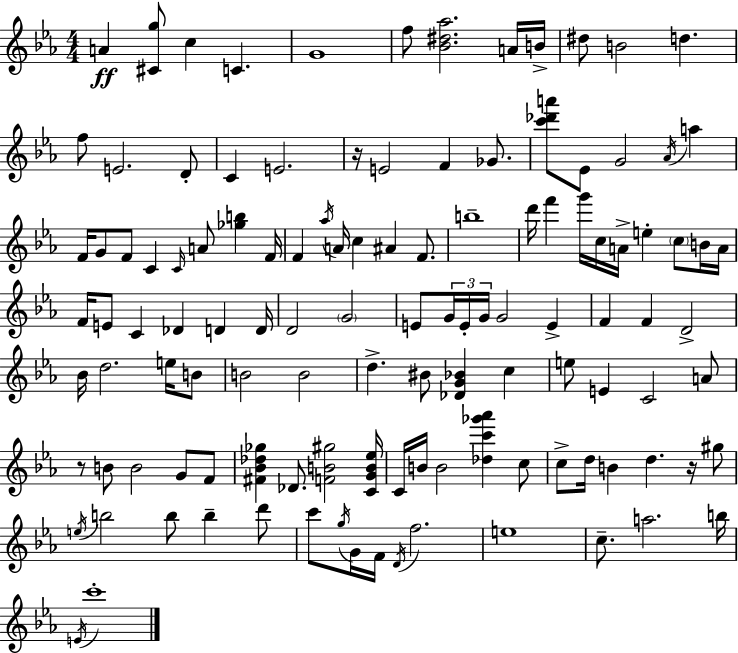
{
  \clef treble
  \numericTimeSignature
  \time 4/4
  \key c \minor
  a'4\ff <cis' g''>8 c''4 c'4. | g'1 | f''8 <bes' dis'' aes''>2. a'16 b'16-> | dis''8 b'2 d''4. | \break f''8 e'2. d'8-. | c'4 e'2. | r16 e'2 f'4 ges'8. | <c''' des''' a'''>8 ees'8 g'2 \acciaccatura { aes'16 } a''4 | \break f'16 g'8 f'8 c'4 \grace { c'16 } a'8 <ges'' b''>4 f'16 | f'4 \acciaccatura { aes''16 } a'16 c''4 ais'4 f'8. | b''1-- | d'''16 f'''4 g'''16 c''16 a'16-> e''4-. \parenthesize c''8 b'16 a'16 | \break f'16 e'8 c'4 des'4 d'4 d'16 | d'2 \parenthesize g'2 | e'8 \tuplet 3/2 { g'16 e'16-. g'16 } g'2 e'4-> | f'4 f'4 d'2-> | \break bes'16 d''2. e''16 b'8 | b'2 b'2 | d''4.-> bis'8 <des' g' bes'>4 c''4 | e''8 e'4 c'2 a'8 | \break r8 b'8 b'2 g'8 f'8 | <fis' bes' des'' ges''>4 des'8. <f' b' gis''>2 <c' g' b' ees''>16 | c'16 b'16 b'2 <des'' c''' ges''' aes'''>4 c''8 | c''8-> d''16 b'4 d''4. r16 gis''8 | \break \acciaccatura { e''16 } b''2 b''8 b''4-- d'''8 | c'''8 \acciaccatura { g''16 } g'16 f'16 \acciaccatura { d'16 } f''2. | e''1 | c''8.-- a''2. b''16 | \break \acciaccatura { e'16 } c'''1-. | \bar "|."
}